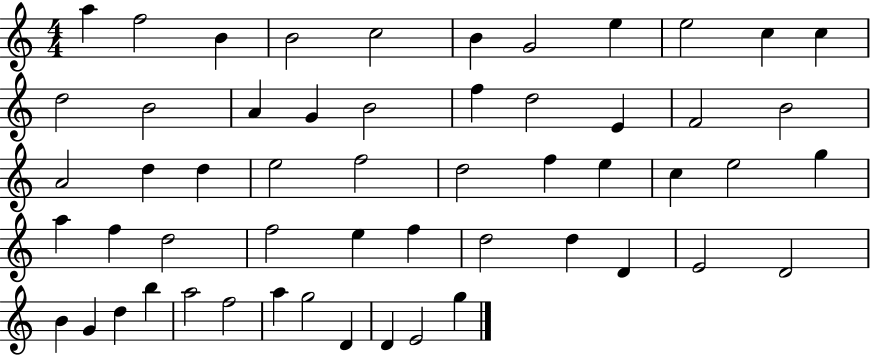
A5/q F5/h B4/q B4/h C5/h B4/q G4/h E5/q E5/h C5/q C5/q D5/h B4/h A4/q G4/q B4/h F5/q D5/h E4/q F4/h B4/h A4/h D5/q D5/q E5/h F5/h D5/h F5/q E5/q C5/q E5/h G5/q A5/q F5/q D5/h F5/h E5/q F5/q D5/h D5/q D4/q E4/h D4/h B4/q G4/q D5/q B5/q A5/h F5/h A5/q G5/h D4/q D4/q E4/h G5/q